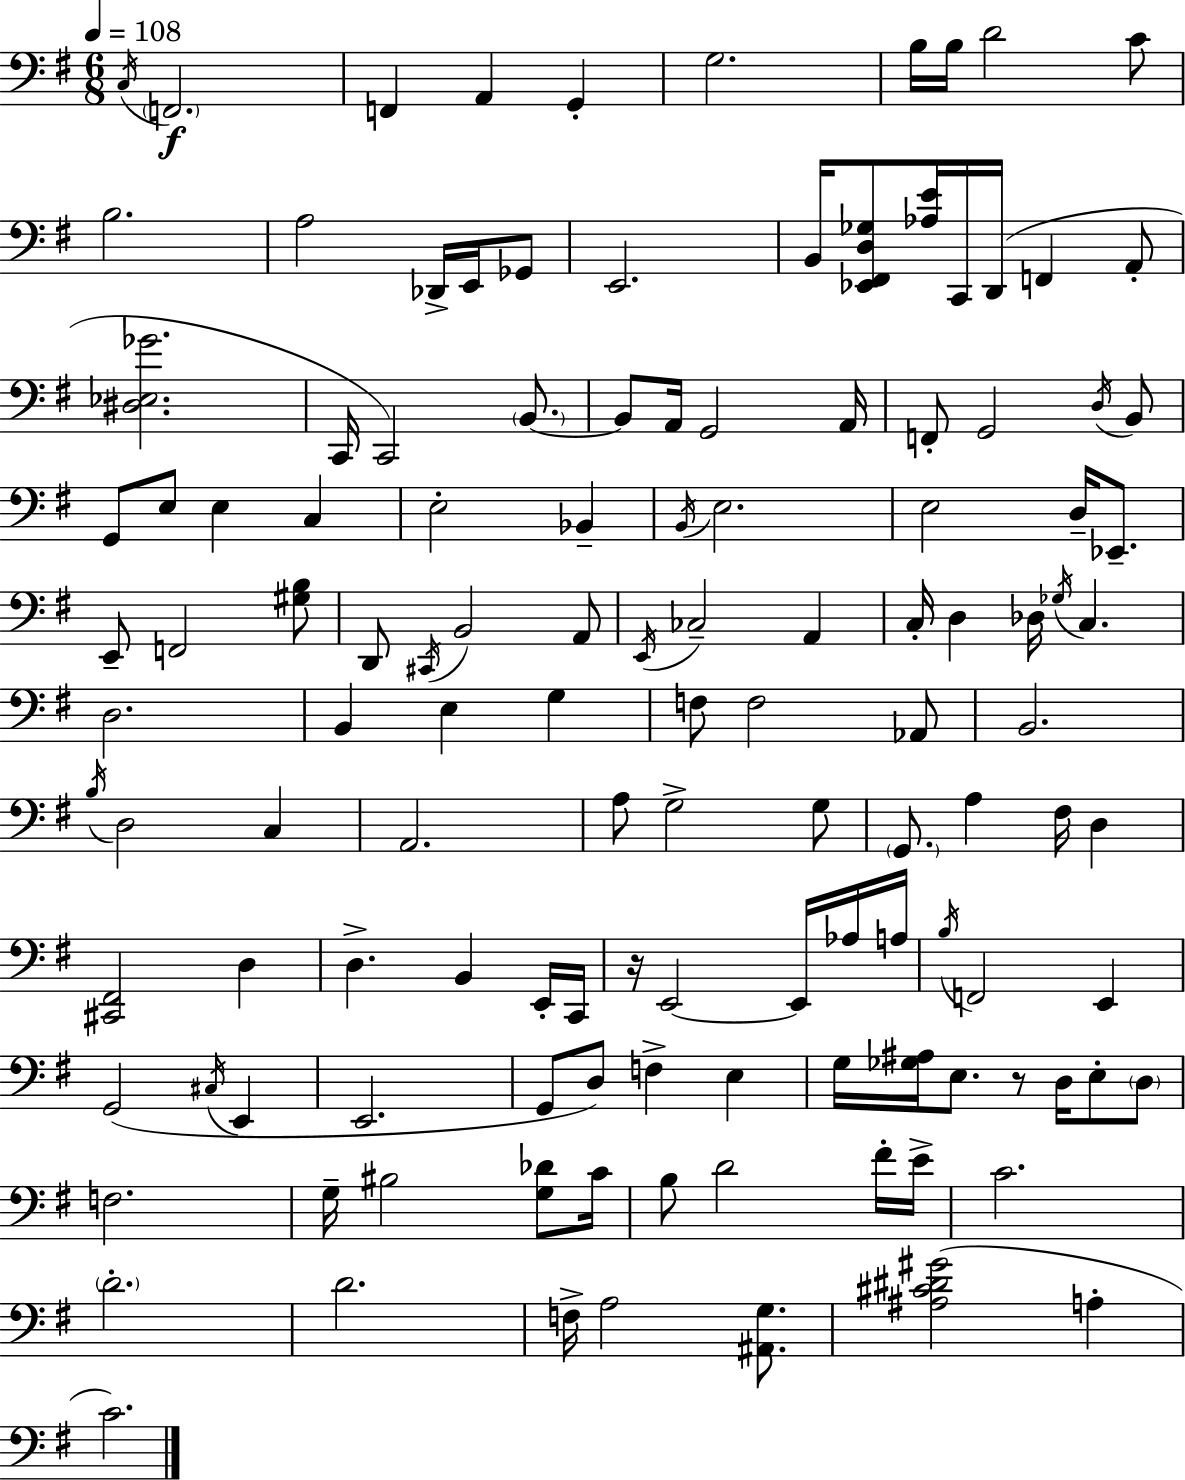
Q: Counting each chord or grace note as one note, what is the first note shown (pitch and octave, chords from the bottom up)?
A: C3